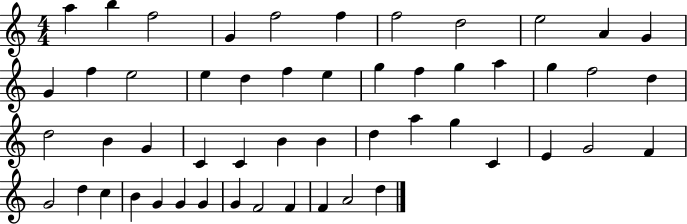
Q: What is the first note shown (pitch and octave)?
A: A5